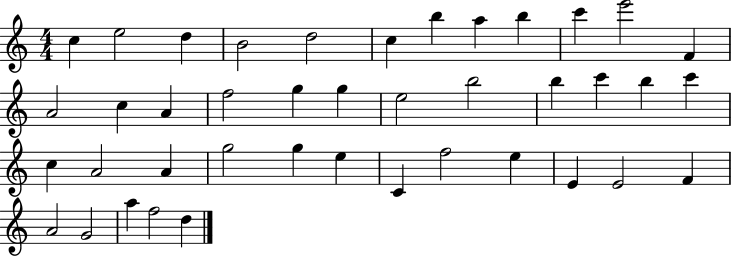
{
  \clef treble
  \numericTimeSignature
  \time 4/4
  \key c \major
  c''4 e''2 d''4 | b'2 d''2 | c''4 b''4 a''4 b''4 | c'''4 e'''2 f'4 | \break a'2 c''4 a'4 | f''2 g''4 g''4 | e''2 b''2 | b''4 c'''4 b''4 c'''4 | \break c''4 a'2 a'4 | g''2 g''4 e''4 | c'4 f''2 e''4 | e'4 e'2 f'4 | \break a'2 g'2 | a''4 f''2 d''4 | \bar "|."
}